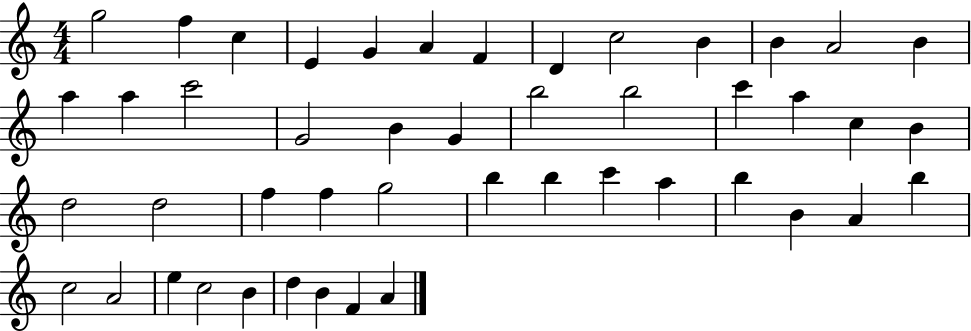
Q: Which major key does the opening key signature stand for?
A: C major